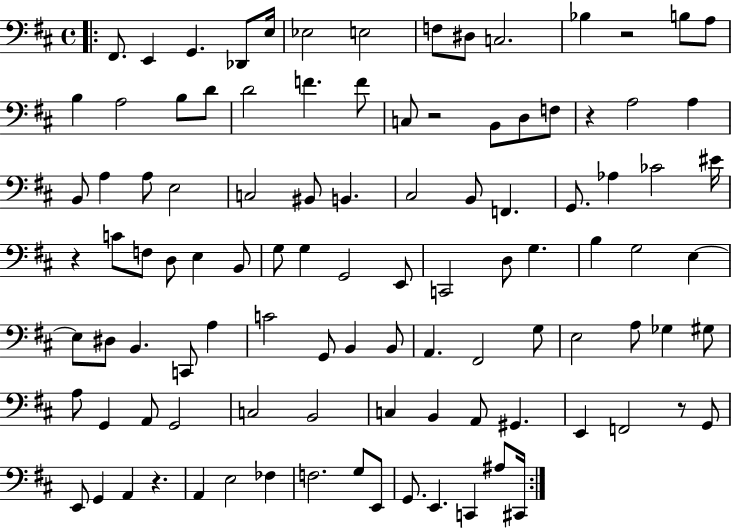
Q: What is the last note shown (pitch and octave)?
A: C#2